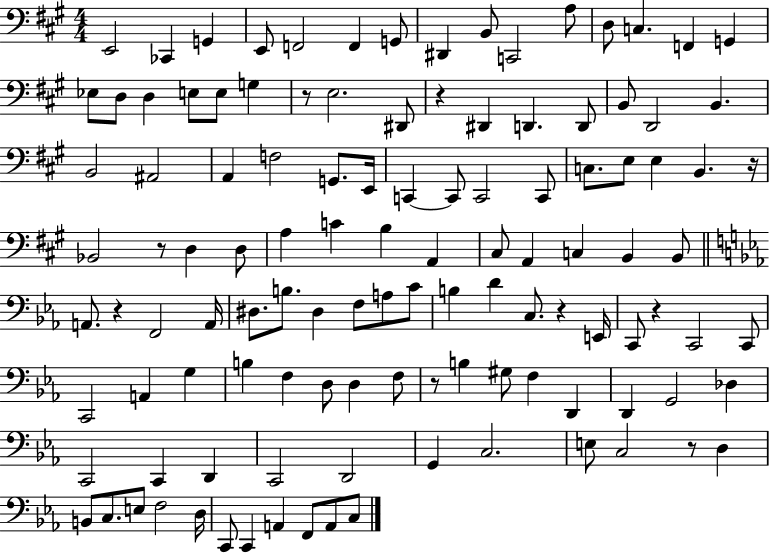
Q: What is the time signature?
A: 4/4